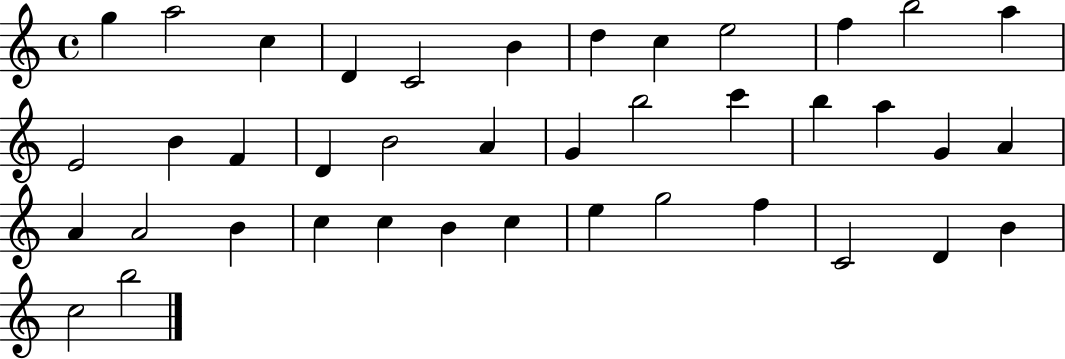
{
  \clef treble
  \time 4/4
  \defaultTimeSignature
  \key c \major
  g''4 a''2 c''4 | d'4 c'2 b'4 | d''4 c''4 e''2 | f''4 b''2 a''4 | \break e'2 b'4 f'4 | d'4 b'2 a'4 | g'4 b''2 c'''4 | b''4 a''4 g'4 a'4 | \break a'4 a'2 b'4 | c''4 c''4 b'4 c''4 | e''4 g''2 f''4 | c'2 d'4 b'4 | \break c''2 b''2 | \bar "|."
}